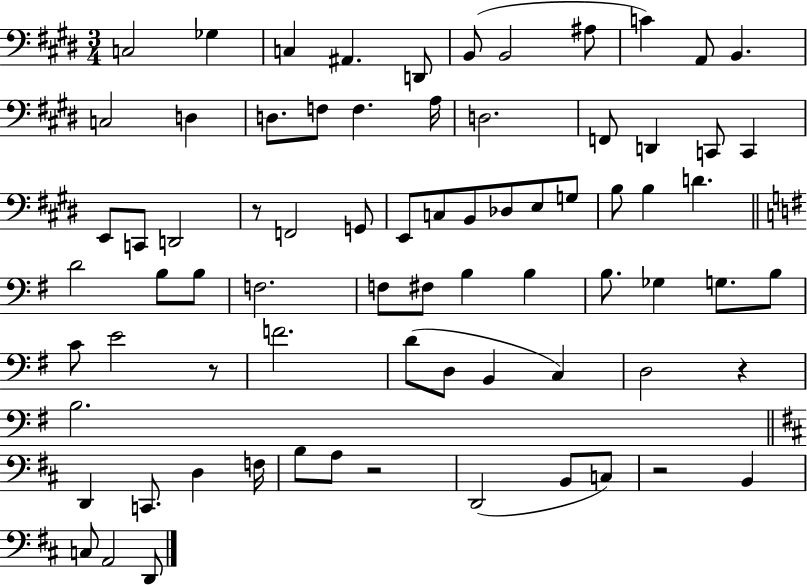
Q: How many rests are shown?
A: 5